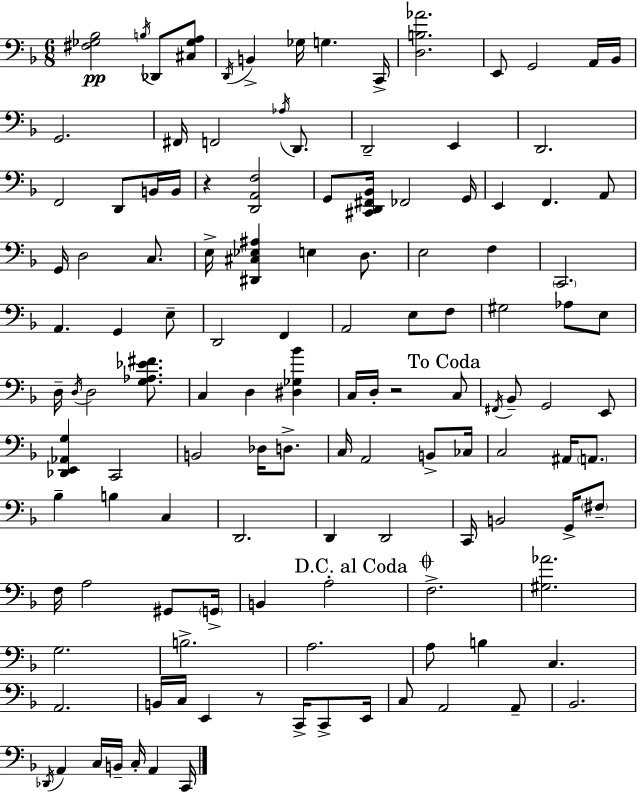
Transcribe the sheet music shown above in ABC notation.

X:1
T:
M:6/8
L:1/8
K:F clef=bass
!pp![^F,_G,B,]4 {/=B,/2} _D,, [^C,_G,A,] | {/D,,/2} !accent!=B,,2 _G,/2 =G,3 !accent!C,,/2 | [D,=B,_A]6 | E,, G,,4 A,,/2 B,,/2 |
G,,6 | ^F,,/2 =F,,4 {/_A,/2} D,,3/2 | !tenuto!D,,4 E,,2 | D,,6 |
F,,4 D,, =B,,/2 =B,,/2 | z2 [D,,A,,F,]4 | G,, [^C,,D,,^F,,B,,]/2 _F,,4 G,,/2 | E,,2 F,,3 A,, |
G,,/2 D,4 C,3/2 | !accent!E,/2 [^D,,^C,_E,^A,]2 =E,2 =D,3/2 | E,4 F,2 | C,,6 |
A,,3 G,,2 !tenuto!E, | D,,4 F,,2 | A,,4 E, F, | ^G,4 _A, E, |
!tenuto!D,/2 {/D,/2} D,4 [G,_A,_E^F]3/2 | C,2 D,2 [^D,_G,B]2 | C,/2 .D,/2 z4 C, "^To Coda"| {/^F,,/2} !tenuto!B,, G,,4 E,, |
[_D,,E,,_A,,G,]2 C,,4 | =B,,4 _D,/2 !accent!=D,3/2 | C,/2 A,,4 !accent!=B,, _C,/2 | C,4 ^A,,/2 =A,,3/2 |
!tenuto!B,2 =B,2 C,2 | D,,6 | D,,2 D,,4 | C,,/2 =B,,4 !accent!G,,/2 !tenuto!^F, |
F,/2 A,4 ^G,, !accent!=G,,/2 | =B,,2 .A,4 "^D.C. al Coda"| !coda!!accent!F,6 | [^G,_A]6 |
G,6 | !accent!=B,6 | A,6 | A, =B,2 C,3 |
A,,6 | =B,,/2 C,/2 E,,2 z !accent!C,,/2 !accent!C,, E,,/2 | C, A,,4 !tenuto!A,, | B,,6 |
{/_D,,/2} A,,2 C,/2 !tenuto!=B,,/2 .C,/2 A,,2 C,,/2 |]